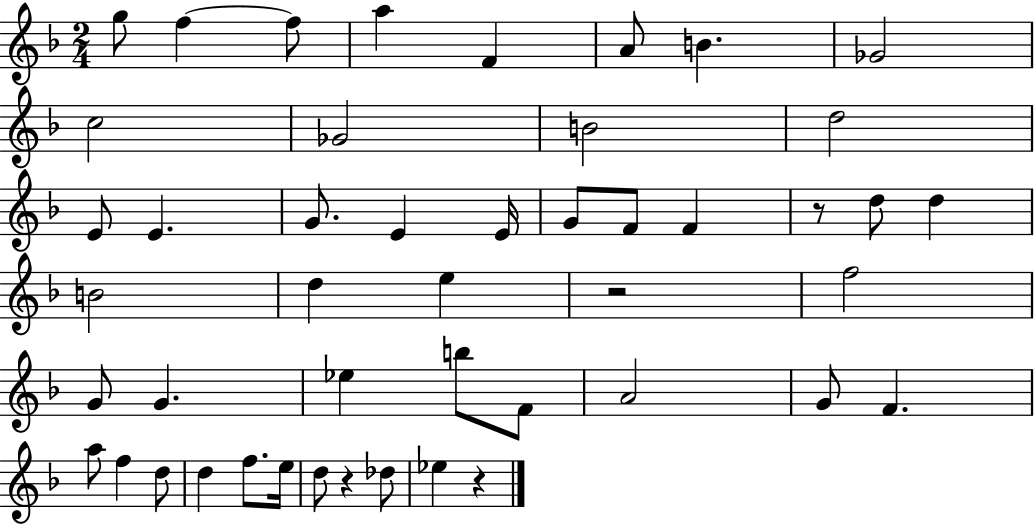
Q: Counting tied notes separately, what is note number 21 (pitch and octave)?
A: D5